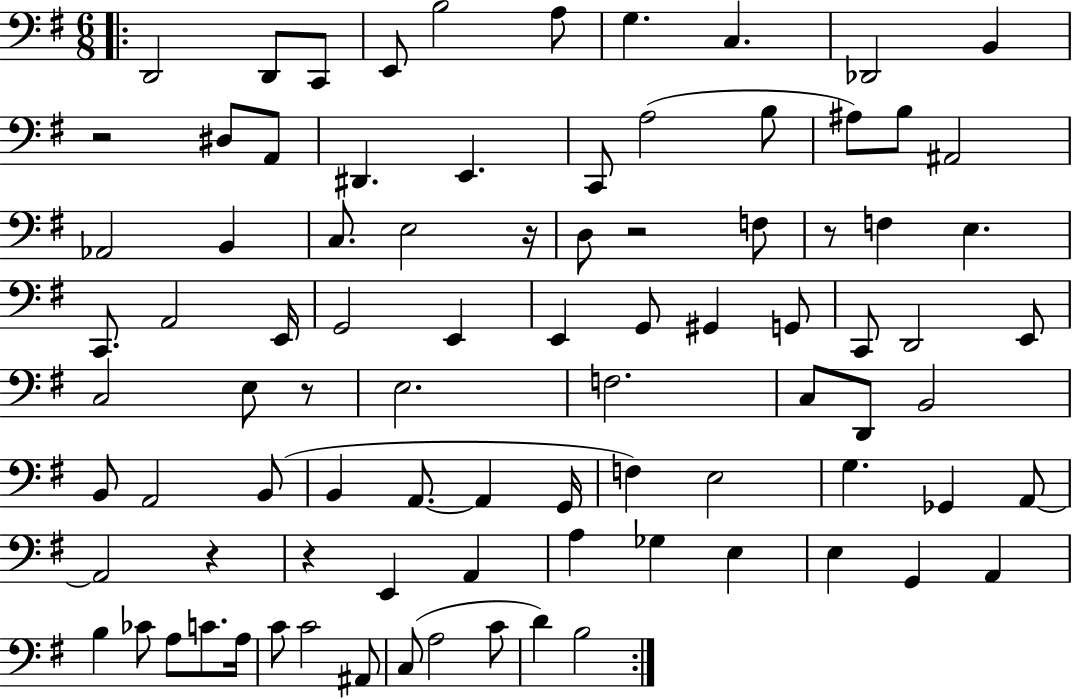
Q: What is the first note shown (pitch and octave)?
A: D2